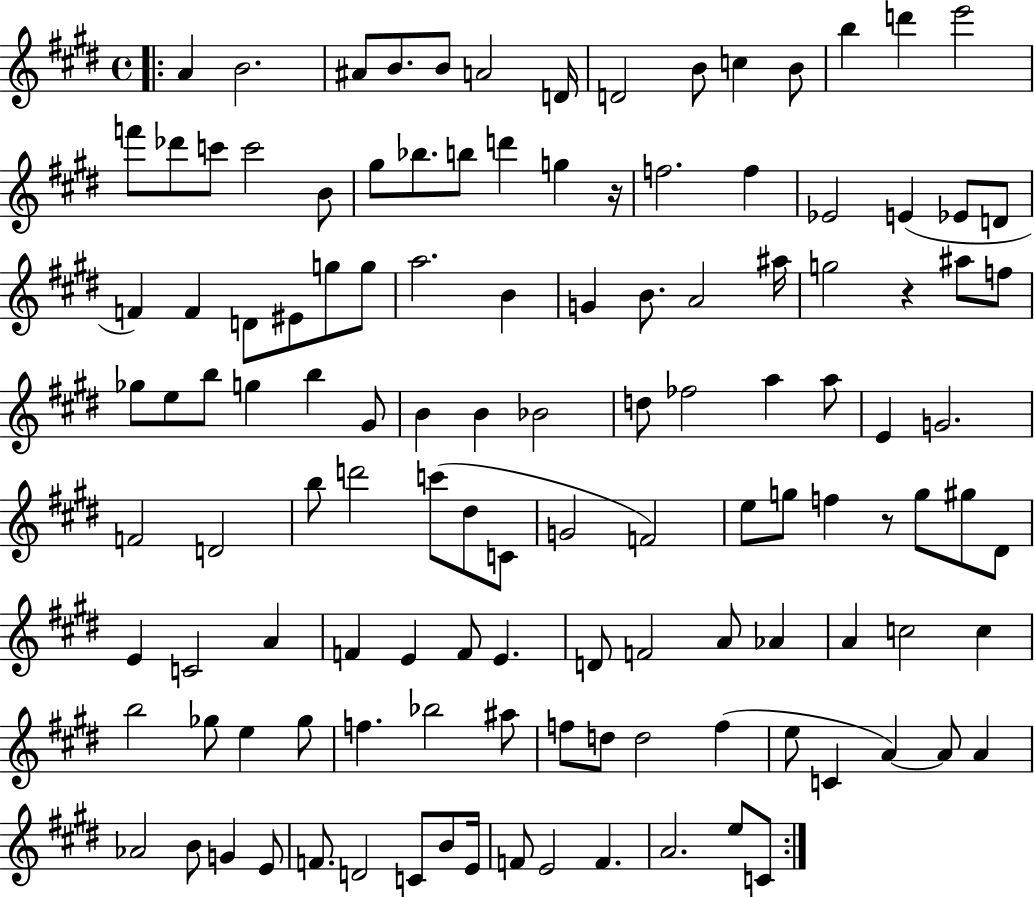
{
  \clef treble
  \time 4/4
  \defaultTimeSignature
  \key e \major
  \repeat volta 2 { \bar ".|:" a'4 b'2. | ais'8 b'8. b'8 a'2 d'16 | d'2 b'8 c''4 b'8 | b''4 d'''4 e'''2 | \break f'''8 des'''8 c'''8 c'''2 b'8 | gis''8 bes''8. b''8 d'''4 g''4 r16 | f''2. f''4 | ees'2 e'4( ees'8 d'8 | \break f'4) f'4 d'8 eis'8 g''8 g''8 | a''2. b'4 | g'4 b'8. a'2 ais''16 | g''2 r4 ais''8 f''8 | \break ges''8 e''8 b''8 g''4 b''4 gis'8 | b'4 b'4 bes'2 | d''8 fes''2 a''4 a''8 | e'4 g'2. | \break f'2 d'2 | b''8 d'''2 c'''8( dis''8 c'8 | g'2 f'2) | e''8 g''8 f''4 r8 g''8 gis''8 dis'8 | \break e'4 c'2 a'4 | f'4 e'4 f'8 e'4. | d'8 f'2 a'8 aes'4 | a'4 c''2 c''4 | \break b''2 ges''8 e''4 ges''8 | f''4. bes''2 ais''8 | f''8 d''8 d''2 f''4( | e''8 c'4 a'4~) a'8 a'4 | \break aes'2 b'8 g'4 e'8 | f'8. d'2 c'8 b'8 e'16 | f'8 e'2 f'4. | a'2. e''8 c'8 | \break }
}